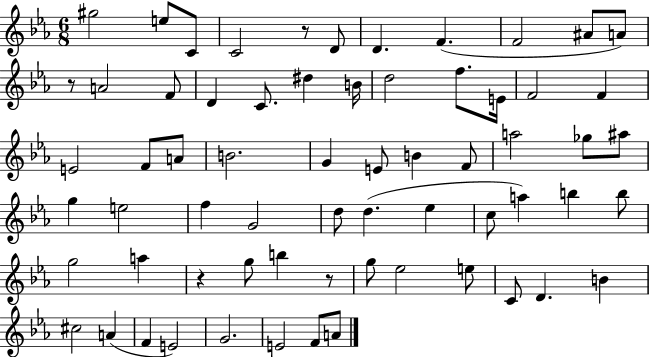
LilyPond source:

{
  \clef treble
  \numericTimeSignature
  \time 6/8
  \key ees \major
  gis''2 e''8 c'8 | c'2 r8 d'8 | d'4. f'4.( | f'2 ais'8 a'8) | \break r8 a'2 f'8 | d'4 c'8. dis''4 b'16 | d''2 f''8. e'16 | f'2 f'4 | \break e'2 f'8 a'8 | b'2. | g'4 e'8 b'4 f'8 | a''2 ges''8 ais''8 | \break g''4 e''2 | f''4 g'2 | d''8 d''4.( ees''4 | c''8 a''4) b''4 b''8 | \break g''2 a''4 | r4 g''8 b''4 r8 | g''8 ees''2 e''8 | c'8 d'4. b'4 | \break cis''2 a'4( | f'4 e'2) | g'2. | e'2 f'8 a'8 | \break \bar "|."
}